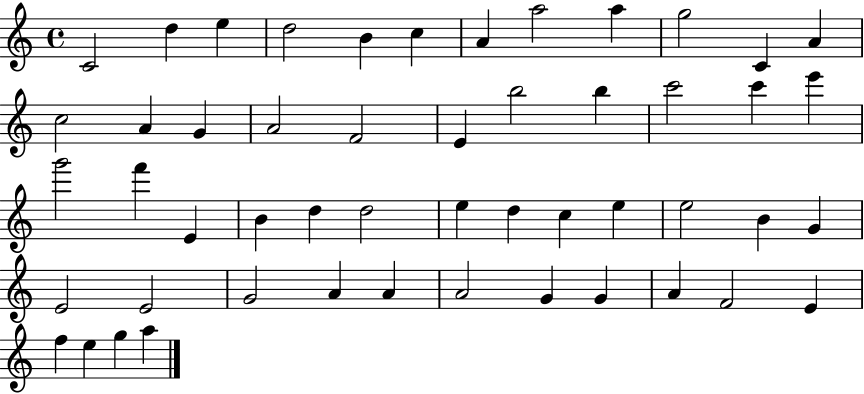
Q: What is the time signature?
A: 4/4